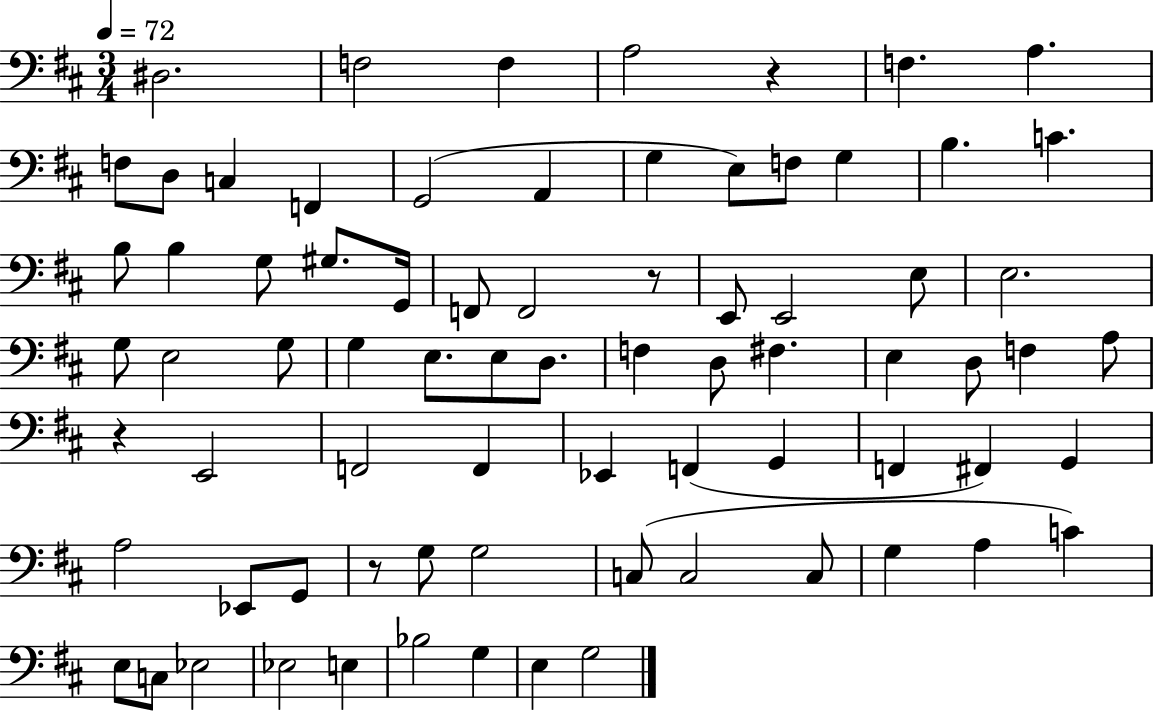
X:1
T:
M:3/4
L:1/8
Q:1/4=72
K:D clef=bass
^D,6 | =F,4 =F,2 | A,4 z2 | =F,3 A,3 |
=F, D, =C,2 =F,,2 | (G,,4 A,,2 | G,2 E,) =F, G,2 | B,3 =C3 |
B, B,2 G, ^G,3/2 =G,,/2 | =F,, =F,,4 z | E,, E,,4 E, | E,6 |
G, E,4 G, | G,2 E,3/2 E, D,3/2 | =F,2 D, ^F,3 | E,2 D, =F,2 A, |
z2 E,,4 | =F,,4 =F,,2 | _E,,2 (=F,,2 G,,2 | =F,,2 ^F,,2) G,,2 |
A,4 _E,, G,, | z G, G,4 | (=C, =C,4 =C, | G,2 A,2 =C2) |
E, =C, _E,4 | _E,4 =E,2 | _B,4 G,2 | E,2 G,4 |]